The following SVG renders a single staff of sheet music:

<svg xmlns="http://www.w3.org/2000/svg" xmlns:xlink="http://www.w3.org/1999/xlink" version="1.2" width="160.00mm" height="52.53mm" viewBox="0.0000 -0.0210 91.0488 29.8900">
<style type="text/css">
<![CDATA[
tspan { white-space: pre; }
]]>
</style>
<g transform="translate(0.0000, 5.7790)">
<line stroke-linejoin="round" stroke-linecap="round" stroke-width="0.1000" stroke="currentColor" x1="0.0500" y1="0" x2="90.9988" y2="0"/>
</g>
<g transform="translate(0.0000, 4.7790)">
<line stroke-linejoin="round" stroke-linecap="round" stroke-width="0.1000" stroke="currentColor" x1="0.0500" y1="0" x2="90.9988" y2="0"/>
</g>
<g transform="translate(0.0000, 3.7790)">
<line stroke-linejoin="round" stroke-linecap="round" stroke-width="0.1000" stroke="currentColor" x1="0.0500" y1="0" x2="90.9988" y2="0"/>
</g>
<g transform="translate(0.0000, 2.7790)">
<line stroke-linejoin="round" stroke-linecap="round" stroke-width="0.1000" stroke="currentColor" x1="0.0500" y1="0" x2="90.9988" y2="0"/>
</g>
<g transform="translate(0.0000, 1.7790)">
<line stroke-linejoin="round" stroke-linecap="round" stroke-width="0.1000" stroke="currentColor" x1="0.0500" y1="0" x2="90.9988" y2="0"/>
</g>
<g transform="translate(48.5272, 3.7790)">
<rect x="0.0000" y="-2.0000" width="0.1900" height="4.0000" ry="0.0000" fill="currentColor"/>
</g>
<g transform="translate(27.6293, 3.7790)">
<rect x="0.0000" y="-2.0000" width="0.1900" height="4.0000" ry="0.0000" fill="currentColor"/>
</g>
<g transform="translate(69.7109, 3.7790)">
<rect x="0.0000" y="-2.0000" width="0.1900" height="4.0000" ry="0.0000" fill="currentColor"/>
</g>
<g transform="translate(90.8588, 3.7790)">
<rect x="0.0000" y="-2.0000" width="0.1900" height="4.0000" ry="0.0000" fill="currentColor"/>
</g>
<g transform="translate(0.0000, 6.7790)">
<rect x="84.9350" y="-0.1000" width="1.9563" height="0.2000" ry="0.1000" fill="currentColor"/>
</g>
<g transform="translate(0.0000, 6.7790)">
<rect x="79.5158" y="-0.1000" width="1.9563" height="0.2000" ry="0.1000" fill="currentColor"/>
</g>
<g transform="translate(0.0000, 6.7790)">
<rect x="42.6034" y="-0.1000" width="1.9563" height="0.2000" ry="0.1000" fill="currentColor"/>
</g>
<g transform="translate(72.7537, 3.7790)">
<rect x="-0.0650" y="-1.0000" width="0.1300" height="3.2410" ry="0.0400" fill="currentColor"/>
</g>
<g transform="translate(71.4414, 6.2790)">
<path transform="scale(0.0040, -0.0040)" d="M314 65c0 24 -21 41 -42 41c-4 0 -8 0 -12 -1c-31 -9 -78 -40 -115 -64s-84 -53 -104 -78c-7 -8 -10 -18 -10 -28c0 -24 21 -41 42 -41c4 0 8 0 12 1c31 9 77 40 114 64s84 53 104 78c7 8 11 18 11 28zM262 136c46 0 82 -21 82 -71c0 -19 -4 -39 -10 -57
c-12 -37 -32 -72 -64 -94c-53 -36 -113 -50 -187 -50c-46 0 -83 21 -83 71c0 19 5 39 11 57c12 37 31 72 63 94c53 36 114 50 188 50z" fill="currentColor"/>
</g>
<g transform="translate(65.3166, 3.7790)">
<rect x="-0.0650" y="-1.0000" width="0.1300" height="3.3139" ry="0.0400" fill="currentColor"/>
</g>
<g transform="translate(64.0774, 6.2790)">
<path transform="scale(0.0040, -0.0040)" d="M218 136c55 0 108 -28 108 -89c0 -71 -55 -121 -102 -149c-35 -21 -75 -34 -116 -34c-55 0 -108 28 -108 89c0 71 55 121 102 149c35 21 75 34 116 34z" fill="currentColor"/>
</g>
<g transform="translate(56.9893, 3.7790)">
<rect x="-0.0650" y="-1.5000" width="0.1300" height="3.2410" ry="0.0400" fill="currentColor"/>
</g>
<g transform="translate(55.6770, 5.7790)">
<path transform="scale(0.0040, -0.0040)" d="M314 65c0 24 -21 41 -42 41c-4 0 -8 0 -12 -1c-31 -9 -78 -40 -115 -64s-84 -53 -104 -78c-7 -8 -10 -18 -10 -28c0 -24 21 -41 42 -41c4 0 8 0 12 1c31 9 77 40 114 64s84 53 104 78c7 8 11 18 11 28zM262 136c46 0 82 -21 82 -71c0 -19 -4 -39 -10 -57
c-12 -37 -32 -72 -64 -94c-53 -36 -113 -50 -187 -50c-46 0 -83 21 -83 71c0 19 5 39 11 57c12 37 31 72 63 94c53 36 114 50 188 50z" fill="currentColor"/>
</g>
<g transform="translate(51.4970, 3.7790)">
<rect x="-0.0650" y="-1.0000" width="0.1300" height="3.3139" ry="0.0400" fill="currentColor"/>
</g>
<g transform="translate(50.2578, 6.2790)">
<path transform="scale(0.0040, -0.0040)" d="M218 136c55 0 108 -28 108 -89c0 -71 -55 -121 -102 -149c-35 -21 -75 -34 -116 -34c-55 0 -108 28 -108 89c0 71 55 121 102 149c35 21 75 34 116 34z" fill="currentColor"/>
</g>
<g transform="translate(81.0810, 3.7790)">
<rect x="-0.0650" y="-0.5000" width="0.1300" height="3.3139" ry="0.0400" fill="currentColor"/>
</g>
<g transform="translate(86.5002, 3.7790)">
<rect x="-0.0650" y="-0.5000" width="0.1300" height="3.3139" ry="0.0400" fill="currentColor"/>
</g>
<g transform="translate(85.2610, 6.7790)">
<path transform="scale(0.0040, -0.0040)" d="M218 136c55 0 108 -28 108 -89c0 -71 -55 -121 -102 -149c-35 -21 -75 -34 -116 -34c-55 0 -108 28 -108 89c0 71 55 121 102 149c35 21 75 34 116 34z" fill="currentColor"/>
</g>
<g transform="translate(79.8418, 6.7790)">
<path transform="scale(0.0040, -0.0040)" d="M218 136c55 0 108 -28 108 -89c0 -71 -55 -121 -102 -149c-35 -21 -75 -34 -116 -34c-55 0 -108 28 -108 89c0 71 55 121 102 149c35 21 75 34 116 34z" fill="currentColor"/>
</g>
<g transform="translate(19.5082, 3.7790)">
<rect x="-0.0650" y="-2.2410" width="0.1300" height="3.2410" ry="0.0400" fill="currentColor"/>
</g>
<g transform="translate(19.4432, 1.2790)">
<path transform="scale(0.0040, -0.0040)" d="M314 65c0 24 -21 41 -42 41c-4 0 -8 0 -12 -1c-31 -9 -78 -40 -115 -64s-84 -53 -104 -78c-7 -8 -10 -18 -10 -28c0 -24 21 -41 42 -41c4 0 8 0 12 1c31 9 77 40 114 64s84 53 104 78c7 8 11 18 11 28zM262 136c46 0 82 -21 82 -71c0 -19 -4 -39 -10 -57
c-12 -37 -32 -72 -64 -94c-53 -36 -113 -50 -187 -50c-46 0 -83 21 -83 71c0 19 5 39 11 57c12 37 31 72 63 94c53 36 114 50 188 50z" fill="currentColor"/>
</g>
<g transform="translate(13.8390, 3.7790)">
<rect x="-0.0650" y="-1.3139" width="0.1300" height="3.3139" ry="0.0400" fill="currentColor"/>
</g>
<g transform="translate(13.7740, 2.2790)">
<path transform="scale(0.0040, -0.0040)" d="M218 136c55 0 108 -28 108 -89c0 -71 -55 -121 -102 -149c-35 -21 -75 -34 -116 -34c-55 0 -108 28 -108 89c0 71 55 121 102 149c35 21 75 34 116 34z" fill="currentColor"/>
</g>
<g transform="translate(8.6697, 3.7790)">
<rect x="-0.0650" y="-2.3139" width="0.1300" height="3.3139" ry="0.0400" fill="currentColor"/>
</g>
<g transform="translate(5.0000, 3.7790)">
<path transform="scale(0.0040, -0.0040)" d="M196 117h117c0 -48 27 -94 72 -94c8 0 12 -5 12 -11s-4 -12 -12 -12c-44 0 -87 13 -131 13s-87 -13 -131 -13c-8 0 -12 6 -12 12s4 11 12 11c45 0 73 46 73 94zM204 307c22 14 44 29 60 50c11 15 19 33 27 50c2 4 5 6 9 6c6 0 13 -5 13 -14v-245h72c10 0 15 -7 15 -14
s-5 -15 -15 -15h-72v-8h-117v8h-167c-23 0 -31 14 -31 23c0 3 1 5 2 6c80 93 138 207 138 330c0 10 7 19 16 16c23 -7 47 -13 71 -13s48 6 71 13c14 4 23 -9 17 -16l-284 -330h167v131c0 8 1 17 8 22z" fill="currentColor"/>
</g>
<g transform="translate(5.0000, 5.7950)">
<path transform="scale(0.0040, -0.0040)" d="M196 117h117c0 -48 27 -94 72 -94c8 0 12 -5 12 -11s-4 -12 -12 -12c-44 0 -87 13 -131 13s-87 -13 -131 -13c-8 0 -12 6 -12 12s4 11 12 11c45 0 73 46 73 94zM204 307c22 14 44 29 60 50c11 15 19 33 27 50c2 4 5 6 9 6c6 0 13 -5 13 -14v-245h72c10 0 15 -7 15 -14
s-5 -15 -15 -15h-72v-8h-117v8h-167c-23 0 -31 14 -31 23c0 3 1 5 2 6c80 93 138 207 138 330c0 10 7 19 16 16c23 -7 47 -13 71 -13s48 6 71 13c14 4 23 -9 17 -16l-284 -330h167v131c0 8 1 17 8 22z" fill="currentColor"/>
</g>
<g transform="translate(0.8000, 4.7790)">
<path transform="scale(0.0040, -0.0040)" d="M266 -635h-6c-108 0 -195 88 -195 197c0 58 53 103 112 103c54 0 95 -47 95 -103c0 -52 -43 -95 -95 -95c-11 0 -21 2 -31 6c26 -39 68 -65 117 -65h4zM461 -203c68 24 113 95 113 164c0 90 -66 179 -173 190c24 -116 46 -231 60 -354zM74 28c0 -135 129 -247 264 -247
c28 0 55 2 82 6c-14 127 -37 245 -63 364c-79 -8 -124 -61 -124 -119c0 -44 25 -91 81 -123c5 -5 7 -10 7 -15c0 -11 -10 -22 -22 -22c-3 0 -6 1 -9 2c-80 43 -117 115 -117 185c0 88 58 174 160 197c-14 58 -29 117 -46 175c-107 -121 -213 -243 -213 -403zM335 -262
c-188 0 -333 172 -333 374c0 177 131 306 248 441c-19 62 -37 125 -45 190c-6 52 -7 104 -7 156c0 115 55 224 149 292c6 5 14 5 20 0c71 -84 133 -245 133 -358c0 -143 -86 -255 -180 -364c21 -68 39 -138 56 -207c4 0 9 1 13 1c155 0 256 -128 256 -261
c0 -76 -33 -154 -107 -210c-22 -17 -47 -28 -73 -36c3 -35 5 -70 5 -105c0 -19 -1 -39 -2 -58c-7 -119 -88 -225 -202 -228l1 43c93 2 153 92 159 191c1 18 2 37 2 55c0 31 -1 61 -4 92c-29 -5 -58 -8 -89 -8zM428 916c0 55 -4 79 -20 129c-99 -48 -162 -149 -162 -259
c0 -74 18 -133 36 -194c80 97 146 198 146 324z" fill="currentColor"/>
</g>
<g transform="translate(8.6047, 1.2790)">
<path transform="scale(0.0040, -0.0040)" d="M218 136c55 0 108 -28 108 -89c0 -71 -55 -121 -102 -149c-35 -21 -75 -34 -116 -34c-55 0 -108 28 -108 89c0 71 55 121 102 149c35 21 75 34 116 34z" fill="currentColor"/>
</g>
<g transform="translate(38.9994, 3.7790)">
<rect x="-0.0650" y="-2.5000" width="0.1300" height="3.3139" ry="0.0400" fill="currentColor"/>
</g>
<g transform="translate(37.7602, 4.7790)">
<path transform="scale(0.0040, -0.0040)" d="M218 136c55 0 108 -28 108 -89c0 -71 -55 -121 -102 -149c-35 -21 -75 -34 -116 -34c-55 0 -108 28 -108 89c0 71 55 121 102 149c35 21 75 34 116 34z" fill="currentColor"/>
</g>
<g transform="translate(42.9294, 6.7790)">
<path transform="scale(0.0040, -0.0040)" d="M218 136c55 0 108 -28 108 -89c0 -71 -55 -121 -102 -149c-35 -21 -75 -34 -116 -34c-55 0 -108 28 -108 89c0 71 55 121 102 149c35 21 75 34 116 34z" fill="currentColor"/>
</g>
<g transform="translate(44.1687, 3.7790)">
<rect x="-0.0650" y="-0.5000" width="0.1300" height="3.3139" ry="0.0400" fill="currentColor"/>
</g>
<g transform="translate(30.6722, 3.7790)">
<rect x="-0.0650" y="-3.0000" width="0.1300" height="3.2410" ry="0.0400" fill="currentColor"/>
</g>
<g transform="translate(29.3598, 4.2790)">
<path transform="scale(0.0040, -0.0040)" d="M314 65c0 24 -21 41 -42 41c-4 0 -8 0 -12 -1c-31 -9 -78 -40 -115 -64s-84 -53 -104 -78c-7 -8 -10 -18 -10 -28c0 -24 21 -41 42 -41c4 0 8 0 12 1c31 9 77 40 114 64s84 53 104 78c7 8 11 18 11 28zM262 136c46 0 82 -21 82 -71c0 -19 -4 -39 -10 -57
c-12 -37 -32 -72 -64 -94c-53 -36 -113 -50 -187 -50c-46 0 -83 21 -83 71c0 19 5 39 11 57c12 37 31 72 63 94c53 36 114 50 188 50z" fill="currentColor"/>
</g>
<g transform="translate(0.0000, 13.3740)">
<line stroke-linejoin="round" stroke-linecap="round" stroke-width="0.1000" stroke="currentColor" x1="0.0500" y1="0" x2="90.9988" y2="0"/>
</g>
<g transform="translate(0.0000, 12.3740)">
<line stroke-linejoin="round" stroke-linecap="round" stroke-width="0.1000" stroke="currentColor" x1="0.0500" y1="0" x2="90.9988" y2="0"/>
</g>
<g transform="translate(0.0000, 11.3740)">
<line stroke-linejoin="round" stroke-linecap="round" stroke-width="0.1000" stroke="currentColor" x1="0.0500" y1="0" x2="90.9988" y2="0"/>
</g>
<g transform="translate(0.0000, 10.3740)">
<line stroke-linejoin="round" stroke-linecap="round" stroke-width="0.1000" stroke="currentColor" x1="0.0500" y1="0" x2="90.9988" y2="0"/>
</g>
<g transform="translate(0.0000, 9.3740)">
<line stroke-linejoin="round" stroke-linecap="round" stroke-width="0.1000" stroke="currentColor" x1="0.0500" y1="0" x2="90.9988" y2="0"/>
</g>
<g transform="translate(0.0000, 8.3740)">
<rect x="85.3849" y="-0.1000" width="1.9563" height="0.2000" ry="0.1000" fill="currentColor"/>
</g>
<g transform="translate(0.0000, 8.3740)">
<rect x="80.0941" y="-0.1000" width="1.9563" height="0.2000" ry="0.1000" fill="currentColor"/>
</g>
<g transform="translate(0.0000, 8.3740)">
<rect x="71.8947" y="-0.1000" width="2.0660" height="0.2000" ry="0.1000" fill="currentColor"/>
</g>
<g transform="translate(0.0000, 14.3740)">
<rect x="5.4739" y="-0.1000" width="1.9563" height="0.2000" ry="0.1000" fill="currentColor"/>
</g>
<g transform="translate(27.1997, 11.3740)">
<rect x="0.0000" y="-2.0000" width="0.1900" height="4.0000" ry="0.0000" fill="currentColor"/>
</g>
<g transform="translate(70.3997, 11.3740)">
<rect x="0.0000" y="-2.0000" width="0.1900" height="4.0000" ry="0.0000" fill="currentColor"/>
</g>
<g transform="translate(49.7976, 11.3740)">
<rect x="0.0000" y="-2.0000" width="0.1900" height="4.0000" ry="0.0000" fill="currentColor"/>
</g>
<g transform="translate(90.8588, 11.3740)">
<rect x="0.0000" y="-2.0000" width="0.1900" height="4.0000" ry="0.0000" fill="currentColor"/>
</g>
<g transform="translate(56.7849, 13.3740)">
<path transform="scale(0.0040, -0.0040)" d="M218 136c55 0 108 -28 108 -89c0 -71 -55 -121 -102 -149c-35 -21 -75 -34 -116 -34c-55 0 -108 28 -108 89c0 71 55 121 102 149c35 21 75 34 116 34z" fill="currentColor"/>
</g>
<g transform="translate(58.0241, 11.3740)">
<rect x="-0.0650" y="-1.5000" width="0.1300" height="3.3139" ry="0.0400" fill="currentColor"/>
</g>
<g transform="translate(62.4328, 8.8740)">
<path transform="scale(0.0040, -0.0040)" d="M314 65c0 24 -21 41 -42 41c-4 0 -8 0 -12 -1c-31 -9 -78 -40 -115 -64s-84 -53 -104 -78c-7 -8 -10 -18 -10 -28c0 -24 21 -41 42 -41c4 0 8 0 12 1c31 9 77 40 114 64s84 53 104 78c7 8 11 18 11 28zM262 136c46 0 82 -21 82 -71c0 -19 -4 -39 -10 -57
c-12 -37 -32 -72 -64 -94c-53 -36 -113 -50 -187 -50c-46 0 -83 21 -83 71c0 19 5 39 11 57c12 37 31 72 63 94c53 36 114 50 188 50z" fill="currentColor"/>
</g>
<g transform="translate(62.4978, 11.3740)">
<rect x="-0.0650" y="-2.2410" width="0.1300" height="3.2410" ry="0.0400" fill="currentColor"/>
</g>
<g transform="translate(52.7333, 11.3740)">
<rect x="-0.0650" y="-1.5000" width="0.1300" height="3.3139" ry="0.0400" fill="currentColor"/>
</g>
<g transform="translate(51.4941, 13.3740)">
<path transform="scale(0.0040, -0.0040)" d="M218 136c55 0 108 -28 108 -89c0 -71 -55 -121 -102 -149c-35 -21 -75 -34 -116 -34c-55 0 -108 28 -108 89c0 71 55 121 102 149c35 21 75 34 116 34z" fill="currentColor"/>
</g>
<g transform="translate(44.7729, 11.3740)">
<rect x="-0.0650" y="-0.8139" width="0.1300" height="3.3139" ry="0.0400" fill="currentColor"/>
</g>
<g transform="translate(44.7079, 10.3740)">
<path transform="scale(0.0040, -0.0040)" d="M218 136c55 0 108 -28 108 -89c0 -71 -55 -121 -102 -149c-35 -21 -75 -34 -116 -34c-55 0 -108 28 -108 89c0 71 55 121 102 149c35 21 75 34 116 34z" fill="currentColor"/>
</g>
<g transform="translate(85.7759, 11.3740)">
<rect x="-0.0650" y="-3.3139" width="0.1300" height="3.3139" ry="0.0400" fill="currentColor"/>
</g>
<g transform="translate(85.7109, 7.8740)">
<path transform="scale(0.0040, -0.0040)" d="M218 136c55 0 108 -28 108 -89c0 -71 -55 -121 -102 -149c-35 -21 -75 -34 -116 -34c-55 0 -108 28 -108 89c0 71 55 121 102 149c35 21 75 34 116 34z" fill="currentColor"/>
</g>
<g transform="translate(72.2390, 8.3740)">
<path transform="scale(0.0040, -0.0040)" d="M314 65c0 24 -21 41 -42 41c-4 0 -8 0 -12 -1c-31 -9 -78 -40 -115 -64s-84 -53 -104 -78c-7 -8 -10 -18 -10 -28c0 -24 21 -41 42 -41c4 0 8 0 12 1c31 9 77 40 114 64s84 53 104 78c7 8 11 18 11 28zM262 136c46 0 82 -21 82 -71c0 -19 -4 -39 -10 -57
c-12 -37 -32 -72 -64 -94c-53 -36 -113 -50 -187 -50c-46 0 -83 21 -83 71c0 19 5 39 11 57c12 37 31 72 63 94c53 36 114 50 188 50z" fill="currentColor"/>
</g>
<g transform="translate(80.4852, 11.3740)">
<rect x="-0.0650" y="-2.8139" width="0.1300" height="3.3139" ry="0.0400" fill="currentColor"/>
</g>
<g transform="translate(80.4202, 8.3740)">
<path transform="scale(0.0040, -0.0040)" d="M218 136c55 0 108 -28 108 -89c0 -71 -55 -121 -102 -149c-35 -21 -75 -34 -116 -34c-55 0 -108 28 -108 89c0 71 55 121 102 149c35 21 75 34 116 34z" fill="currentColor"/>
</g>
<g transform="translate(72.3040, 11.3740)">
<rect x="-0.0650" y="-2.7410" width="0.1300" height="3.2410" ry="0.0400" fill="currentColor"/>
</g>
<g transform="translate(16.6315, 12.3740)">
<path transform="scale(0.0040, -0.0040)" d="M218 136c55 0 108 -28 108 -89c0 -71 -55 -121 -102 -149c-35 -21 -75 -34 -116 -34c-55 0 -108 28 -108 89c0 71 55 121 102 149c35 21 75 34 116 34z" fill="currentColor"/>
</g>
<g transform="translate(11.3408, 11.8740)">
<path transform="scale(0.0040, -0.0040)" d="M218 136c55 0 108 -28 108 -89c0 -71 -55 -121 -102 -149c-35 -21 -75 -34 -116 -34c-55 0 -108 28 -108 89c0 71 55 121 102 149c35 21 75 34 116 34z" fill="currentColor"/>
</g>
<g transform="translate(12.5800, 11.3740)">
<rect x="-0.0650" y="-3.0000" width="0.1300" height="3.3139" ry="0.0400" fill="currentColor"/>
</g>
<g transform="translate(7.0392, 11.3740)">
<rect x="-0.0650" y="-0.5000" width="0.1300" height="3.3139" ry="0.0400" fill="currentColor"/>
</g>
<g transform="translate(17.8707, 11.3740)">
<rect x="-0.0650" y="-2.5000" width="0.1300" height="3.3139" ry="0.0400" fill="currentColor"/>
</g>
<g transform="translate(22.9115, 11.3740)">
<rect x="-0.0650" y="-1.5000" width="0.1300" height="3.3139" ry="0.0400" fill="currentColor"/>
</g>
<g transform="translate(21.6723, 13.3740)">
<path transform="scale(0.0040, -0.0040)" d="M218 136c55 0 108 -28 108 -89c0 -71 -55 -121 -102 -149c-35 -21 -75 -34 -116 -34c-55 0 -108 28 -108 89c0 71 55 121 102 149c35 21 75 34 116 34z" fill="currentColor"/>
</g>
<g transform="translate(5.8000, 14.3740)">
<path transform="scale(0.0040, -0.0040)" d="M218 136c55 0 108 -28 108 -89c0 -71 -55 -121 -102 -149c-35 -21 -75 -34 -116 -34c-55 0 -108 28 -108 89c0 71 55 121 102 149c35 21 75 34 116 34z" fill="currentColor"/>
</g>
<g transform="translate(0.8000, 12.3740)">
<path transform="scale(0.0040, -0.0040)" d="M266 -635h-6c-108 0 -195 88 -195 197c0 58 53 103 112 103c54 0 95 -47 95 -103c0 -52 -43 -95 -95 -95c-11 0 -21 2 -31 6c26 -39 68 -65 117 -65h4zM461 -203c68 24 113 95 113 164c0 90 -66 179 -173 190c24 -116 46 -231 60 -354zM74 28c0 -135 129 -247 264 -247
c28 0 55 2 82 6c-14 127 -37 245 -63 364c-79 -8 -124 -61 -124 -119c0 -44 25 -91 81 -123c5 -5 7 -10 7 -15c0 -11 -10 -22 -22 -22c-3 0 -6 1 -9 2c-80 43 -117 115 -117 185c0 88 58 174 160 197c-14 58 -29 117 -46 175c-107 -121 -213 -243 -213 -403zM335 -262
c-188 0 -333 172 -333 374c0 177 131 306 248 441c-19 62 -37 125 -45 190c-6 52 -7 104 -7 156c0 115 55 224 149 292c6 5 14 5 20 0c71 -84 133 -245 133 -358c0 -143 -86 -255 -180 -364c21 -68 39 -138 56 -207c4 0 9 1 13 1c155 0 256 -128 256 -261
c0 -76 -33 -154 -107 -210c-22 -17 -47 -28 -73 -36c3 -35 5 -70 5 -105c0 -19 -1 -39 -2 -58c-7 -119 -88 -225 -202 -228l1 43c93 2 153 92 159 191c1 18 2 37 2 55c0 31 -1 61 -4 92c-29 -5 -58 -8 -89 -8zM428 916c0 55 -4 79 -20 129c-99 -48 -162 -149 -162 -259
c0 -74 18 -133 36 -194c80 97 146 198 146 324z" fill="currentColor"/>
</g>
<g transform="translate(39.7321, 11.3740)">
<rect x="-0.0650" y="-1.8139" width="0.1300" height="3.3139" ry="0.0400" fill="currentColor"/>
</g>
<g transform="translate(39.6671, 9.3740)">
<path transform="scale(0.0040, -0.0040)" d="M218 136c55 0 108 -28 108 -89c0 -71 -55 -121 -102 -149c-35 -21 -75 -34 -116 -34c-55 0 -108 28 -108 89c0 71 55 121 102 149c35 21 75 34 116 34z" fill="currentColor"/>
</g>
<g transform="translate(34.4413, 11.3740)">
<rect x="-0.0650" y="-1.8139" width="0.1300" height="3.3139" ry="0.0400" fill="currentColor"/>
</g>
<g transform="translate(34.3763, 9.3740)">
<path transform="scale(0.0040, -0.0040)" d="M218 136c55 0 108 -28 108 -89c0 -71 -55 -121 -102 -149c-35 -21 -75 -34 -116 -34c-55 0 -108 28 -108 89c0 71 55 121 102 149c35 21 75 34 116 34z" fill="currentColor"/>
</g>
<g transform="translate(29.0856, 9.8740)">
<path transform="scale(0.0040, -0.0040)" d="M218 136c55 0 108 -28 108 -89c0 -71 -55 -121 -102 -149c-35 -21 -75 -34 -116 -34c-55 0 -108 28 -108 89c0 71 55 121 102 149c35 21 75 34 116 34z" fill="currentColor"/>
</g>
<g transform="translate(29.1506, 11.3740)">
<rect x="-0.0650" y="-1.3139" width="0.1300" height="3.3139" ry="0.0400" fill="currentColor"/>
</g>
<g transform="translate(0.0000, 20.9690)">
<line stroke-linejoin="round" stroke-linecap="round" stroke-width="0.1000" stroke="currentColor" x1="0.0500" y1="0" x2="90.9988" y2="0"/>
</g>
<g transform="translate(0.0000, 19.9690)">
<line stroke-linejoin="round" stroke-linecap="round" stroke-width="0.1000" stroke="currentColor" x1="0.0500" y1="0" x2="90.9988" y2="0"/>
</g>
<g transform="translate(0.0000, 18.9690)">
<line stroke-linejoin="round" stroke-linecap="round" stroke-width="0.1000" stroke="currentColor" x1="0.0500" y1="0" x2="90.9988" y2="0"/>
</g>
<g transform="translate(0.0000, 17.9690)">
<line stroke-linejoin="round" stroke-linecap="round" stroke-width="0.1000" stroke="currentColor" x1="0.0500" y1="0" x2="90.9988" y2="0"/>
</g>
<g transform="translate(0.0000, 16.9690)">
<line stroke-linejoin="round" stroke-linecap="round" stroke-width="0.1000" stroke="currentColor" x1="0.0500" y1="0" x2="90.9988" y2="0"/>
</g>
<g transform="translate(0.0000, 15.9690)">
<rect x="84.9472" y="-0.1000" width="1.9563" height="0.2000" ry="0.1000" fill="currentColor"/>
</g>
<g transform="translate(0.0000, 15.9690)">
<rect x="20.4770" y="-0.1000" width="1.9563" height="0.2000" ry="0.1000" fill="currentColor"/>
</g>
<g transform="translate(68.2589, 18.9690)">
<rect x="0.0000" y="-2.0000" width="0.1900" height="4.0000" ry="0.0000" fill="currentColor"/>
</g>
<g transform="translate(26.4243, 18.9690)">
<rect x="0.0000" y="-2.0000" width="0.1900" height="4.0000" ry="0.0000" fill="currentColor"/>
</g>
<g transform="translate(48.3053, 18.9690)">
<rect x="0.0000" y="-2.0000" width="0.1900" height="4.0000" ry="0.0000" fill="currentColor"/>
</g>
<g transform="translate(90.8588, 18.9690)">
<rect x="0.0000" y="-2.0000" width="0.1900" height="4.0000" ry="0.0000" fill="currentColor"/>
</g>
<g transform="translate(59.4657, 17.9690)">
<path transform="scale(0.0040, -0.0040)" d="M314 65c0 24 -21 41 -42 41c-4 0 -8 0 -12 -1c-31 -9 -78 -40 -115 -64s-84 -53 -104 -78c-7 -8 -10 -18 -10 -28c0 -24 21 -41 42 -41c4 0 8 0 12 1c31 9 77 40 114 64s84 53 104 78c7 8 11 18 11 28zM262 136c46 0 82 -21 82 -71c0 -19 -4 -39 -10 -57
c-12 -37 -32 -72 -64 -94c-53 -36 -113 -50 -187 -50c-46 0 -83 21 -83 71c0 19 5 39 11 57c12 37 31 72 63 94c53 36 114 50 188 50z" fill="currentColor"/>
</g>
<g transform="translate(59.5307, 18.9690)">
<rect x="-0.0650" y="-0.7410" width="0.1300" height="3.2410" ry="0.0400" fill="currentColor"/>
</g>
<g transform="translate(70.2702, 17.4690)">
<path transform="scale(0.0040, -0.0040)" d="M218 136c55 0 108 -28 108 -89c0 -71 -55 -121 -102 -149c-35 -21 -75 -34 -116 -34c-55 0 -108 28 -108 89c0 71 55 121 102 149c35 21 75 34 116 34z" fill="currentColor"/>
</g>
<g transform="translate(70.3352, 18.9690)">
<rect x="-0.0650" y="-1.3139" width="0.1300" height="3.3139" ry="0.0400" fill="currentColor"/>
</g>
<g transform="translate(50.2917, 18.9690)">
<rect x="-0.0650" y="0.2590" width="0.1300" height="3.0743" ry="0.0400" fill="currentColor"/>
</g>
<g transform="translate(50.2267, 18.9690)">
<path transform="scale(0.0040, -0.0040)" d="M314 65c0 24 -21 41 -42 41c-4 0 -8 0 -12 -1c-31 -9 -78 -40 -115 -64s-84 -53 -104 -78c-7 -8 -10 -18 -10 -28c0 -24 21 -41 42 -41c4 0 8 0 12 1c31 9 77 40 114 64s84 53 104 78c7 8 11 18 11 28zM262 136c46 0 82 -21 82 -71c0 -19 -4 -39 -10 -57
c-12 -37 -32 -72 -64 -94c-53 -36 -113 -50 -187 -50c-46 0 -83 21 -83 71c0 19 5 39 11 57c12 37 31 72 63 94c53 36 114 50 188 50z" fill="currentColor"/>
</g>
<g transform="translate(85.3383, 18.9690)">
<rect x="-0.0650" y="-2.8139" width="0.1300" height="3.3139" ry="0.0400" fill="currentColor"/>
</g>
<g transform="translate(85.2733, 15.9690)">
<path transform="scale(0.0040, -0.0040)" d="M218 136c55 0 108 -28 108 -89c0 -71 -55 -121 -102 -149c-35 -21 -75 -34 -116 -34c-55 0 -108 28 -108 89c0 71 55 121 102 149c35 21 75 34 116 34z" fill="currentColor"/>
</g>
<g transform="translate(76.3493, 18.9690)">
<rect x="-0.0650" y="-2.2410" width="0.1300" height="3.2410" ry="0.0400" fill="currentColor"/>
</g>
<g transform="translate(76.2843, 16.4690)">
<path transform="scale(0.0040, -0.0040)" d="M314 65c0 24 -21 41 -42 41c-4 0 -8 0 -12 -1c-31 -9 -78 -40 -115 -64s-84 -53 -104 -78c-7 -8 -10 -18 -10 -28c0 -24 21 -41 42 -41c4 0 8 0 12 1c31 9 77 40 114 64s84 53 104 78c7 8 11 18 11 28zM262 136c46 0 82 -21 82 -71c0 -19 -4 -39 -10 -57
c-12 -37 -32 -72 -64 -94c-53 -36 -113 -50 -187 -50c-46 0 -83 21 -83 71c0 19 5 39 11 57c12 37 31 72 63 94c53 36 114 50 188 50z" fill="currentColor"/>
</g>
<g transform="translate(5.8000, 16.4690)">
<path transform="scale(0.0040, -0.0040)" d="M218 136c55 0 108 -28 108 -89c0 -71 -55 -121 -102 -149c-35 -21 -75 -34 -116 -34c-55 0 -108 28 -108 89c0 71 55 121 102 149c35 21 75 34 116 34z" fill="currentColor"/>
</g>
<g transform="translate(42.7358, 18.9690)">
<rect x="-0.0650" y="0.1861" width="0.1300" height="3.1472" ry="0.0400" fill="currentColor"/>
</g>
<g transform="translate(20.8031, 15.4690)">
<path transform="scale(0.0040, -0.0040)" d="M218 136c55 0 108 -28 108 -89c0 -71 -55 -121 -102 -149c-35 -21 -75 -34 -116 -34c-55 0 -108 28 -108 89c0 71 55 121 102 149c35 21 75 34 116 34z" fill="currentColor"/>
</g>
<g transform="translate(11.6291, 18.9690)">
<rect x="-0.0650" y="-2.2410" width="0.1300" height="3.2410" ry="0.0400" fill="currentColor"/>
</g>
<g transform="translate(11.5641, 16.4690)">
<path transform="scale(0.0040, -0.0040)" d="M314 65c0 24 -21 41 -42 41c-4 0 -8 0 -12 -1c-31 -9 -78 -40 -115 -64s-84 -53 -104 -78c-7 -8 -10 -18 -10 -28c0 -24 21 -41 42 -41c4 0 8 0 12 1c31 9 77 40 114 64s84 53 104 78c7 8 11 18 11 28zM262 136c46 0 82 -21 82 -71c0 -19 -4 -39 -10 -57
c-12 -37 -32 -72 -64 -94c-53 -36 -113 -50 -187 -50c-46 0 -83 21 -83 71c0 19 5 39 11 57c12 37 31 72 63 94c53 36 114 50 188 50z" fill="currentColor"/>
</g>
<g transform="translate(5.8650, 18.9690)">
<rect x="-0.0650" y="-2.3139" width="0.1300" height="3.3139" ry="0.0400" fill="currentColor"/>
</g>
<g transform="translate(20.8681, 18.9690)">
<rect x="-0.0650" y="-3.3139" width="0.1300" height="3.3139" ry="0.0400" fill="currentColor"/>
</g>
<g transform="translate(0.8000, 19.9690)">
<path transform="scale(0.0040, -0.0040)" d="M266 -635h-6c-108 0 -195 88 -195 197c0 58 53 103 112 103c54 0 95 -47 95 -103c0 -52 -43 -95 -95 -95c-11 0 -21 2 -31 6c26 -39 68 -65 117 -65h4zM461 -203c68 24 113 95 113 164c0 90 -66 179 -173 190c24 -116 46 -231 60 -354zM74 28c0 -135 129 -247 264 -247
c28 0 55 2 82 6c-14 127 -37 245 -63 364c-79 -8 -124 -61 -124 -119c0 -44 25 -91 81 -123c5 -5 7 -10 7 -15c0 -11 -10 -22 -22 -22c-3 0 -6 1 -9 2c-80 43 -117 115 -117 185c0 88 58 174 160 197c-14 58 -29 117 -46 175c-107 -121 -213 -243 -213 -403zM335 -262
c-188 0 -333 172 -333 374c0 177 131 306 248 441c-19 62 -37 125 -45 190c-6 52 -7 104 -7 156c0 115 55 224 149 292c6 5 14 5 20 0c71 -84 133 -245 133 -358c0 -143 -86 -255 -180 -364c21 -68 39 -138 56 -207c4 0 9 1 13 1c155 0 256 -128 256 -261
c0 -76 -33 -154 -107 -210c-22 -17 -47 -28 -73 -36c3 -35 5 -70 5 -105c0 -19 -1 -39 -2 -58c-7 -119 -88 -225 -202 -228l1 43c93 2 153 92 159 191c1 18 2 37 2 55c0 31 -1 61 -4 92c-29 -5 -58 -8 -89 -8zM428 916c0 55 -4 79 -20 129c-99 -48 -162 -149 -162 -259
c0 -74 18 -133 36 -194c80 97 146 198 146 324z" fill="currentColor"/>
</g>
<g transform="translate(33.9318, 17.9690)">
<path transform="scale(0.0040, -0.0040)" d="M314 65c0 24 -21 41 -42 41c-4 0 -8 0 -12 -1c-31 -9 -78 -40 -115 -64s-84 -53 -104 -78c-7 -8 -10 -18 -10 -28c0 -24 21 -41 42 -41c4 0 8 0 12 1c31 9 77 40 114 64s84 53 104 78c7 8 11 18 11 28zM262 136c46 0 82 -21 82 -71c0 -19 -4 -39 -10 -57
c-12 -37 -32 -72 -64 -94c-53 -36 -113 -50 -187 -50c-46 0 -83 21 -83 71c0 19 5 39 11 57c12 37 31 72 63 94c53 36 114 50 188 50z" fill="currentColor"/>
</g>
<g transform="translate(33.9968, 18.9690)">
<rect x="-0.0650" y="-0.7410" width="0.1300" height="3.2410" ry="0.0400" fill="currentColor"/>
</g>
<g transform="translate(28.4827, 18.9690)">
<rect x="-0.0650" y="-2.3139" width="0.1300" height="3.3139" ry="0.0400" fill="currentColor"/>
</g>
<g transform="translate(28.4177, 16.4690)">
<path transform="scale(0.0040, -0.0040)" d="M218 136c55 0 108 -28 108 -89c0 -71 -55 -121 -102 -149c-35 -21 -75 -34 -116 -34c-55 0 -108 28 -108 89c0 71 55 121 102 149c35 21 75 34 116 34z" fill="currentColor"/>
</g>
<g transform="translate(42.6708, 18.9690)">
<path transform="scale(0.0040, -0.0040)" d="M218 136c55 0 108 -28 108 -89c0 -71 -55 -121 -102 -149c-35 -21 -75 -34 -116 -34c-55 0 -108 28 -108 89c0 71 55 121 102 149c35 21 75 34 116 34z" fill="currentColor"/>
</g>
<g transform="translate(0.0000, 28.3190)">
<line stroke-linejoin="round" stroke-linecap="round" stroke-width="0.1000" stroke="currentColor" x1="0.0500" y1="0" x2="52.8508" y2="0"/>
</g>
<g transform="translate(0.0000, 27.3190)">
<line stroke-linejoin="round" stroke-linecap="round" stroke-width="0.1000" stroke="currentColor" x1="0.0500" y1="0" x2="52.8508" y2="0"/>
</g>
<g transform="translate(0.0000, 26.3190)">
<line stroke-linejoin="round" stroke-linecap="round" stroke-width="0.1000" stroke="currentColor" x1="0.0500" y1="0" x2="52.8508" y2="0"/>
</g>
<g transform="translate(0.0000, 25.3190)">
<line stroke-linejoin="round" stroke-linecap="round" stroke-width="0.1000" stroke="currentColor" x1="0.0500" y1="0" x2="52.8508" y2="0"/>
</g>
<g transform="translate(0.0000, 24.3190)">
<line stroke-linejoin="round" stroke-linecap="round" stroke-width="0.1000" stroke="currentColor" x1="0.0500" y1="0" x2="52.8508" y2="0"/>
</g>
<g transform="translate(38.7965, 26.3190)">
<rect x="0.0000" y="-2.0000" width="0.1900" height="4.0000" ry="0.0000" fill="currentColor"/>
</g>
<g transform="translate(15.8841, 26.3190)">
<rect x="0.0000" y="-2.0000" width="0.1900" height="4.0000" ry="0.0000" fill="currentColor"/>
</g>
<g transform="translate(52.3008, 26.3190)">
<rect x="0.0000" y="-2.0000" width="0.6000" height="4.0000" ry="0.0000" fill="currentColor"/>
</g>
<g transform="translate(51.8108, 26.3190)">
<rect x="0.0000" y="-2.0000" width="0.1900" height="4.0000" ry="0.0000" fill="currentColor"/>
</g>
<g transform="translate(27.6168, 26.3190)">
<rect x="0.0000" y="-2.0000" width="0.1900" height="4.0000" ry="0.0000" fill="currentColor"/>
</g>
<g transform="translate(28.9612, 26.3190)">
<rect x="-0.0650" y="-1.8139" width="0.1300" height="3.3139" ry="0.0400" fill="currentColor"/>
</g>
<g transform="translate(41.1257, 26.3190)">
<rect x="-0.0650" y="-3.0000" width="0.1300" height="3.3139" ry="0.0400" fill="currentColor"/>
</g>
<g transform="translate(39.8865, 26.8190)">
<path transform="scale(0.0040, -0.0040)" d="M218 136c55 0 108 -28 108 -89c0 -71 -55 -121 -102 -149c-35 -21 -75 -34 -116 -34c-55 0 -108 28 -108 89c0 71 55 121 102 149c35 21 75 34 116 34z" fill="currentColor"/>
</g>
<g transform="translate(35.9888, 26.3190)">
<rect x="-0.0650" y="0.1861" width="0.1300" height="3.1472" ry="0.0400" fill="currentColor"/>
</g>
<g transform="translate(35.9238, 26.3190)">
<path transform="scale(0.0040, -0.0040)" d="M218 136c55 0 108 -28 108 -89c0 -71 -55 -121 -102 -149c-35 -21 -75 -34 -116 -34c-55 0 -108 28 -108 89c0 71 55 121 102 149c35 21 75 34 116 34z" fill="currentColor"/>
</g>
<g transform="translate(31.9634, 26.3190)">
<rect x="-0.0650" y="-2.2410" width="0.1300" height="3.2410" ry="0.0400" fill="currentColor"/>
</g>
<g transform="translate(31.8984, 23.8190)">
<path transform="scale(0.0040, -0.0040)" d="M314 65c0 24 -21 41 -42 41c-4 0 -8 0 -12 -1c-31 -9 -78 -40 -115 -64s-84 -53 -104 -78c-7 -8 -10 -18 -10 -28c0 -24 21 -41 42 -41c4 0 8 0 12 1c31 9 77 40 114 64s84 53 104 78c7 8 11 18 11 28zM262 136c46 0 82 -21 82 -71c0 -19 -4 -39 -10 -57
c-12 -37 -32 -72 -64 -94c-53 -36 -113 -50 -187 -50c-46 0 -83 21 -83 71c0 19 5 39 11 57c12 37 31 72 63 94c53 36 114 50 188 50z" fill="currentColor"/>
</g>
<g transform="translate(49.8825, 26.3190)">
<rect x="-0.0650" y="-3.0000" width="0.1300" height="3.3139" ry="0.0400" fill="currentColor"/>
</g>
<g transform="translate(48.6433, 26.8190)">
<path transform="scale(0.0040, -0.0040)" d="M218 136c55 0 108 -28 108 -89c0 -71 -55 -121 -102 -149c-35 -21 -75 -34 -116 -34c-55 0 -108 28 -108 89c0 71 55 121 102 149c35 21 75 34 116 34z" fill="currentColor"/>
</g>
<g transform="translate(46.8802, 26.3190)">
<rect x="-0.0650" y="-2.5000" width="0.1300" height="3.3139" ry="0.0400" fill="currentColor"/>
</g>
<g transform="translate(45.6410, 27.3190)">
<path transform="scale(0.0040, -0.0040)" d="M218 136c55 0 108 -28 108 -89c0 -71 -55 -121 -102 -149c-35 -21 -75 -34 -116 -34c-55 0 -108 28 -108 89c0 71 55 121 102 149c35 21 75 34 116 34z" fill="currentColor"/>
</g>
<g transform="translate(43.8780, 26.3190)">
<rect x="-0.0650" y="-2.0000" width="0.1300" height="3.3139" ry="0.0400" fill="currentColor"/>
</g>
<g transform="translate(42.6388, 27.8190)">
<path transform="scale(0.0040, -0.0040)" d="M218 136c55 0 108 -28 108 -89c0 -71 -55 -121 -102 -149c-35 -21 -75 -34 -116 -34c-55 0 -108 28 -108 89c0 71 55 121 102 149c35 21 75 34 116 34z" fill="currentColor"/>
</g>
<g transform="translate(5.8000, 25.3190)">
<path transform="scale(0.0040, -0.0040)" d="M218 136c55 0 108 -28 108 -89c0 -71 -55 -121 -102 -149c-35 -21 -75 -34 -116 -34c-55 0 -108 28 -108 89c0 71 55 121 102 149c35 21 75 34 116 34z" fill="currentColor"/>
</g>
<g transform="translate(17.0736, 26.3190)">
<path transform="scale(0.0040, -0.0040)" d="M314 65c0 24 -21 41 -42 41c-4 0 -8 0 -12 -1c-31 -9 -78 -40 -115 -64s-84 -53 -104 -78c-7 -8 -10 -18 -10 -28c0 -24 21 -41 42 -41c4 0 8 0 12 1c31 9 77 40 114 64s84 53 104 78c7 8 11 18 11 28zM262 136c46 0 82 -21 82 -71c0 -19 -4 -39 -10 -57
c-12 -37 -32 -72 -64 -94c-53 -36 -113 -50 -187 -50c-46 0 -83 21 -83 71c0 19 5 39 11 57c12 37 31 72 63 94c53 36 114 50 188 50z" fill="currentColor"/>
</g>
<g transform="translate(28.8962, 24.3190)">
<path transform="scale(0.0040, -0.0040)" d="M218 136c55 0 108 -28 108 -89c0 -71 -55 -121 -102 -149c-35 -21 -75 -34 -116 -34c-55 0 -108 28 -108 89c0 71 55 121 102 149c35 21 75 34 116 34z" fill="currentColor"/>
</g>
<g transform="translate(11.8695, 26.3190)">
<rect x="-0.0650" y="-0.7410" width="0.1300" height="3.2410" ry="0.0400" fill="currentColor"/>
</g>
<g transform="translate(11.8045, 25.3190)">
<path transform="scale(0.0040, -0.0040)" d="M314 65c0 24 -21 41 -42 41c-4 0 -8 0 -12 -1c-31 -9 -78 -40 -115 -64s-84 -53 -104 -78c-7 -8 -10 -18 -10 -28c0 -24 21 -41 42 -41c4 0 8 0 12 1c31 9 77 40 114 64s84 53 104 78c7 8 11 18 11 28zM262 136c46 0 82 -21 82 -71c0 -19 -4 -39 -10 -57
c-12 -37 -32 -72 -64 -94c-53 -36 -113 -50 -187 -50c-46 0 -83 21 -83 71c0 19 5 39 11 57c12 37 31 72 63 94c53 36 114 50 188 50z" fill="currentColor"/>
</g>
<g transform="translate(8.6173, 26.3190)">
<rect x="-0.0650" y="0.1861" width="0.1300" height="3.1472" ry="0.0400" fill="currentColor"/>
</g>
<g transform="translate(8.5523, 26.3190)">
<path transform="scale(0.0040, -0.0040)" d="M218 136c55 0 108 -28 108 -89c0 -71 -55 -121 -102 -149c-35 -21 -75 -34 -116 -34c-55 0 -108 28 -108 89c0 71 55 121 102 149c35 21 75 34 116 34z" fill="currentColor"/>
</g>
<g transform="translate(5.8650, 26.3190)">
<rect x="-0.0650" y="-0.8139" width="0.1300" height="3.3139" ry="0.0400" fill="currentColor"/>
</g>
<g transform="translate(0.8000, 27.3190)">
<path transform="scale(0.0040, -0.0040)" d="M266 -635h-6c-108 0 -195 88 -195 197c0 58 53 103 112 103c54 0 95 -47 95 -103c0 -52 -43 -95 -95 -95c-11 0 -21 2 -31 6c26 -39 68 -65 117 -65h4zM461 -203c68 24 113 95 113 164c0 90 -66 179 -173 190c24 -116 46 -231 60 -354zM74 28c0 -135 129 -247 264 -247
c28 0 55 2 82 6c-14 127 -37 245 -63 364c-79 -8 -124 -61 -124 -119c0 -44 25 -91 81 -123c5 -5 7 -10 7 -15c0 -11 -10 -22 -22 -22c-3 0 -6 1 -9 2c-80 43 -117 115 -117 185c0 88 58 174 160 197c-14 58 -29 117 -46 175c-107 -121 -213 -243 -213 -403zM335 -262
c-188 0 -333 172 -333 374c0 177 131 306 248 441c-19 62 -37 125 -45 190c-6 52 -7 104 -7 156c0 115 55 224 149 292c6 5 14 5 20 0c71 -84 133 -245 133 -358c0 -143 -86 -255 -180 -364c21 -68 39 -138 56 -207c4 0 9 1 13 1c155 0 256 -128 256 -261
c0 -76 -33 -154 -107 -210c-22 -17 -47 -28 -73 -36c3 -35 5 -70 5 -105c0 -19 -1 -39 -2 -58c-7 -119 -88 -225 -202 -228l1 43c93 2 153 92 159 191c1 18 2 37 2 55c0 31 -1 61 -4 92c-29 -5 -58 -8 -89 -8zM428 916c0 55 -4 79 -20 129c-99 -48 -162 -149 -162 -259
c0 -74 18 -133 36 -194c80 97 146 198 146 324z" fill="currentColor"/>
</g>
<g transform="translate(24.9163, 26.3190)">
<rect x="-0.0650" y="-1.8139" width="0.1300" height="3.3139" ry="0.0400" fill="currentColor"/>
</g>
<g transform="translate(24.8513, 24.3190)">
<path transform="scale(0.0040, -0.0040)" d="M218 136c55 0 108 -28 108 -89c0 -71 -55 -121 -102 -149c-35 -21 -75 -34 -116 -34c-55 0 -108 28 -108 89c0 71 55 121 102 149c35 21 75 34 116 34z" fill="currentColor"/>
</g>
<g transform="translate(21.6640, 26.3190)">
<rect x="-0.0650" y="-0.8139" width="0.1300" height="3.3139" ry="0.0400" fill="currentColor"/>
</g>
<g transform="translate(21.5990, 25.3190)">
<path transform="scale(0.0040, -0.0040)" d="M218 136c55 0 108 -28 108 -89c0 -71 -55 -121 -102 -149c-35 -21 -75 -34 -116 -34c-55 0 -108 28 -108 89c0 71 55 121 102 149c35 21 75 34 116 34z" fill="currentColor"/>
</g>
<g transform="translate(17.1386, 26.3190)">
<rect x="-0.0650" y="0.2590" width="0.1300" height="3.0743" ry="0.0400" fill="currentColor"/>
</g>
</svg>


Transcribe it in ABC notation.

X:1
T:
M:4/4
L:1/8
K:C
g2 e2 g4 | A4 G2 C2 | D2 E4 D2 | D4 C2 C2 |
C2 A2 G2 E2 | e2 f2 f2 d2 | E2 E2 g4 | a4 a2 b2 |
g2 g4 b2 | g2 d4 B2 | B4 d4 | e2 g4 a2 |
d2 B2 d4 | B4 d2 f2 | f2 g4 B2 | A2 F2 G2 A2 |]